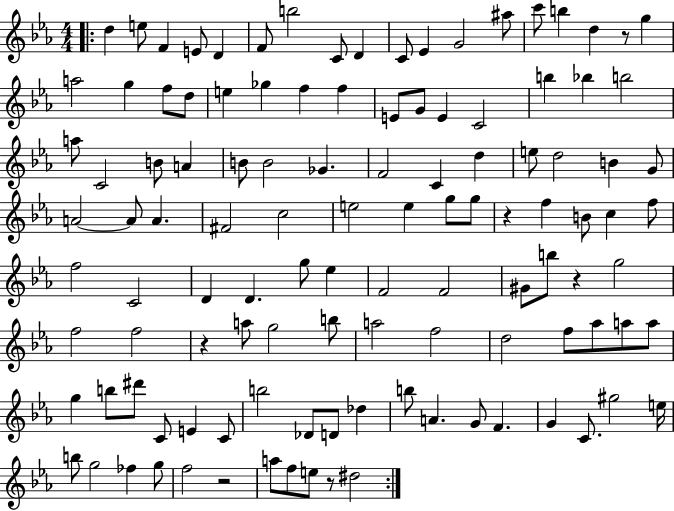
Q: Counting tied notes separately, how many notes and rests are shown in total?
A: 115